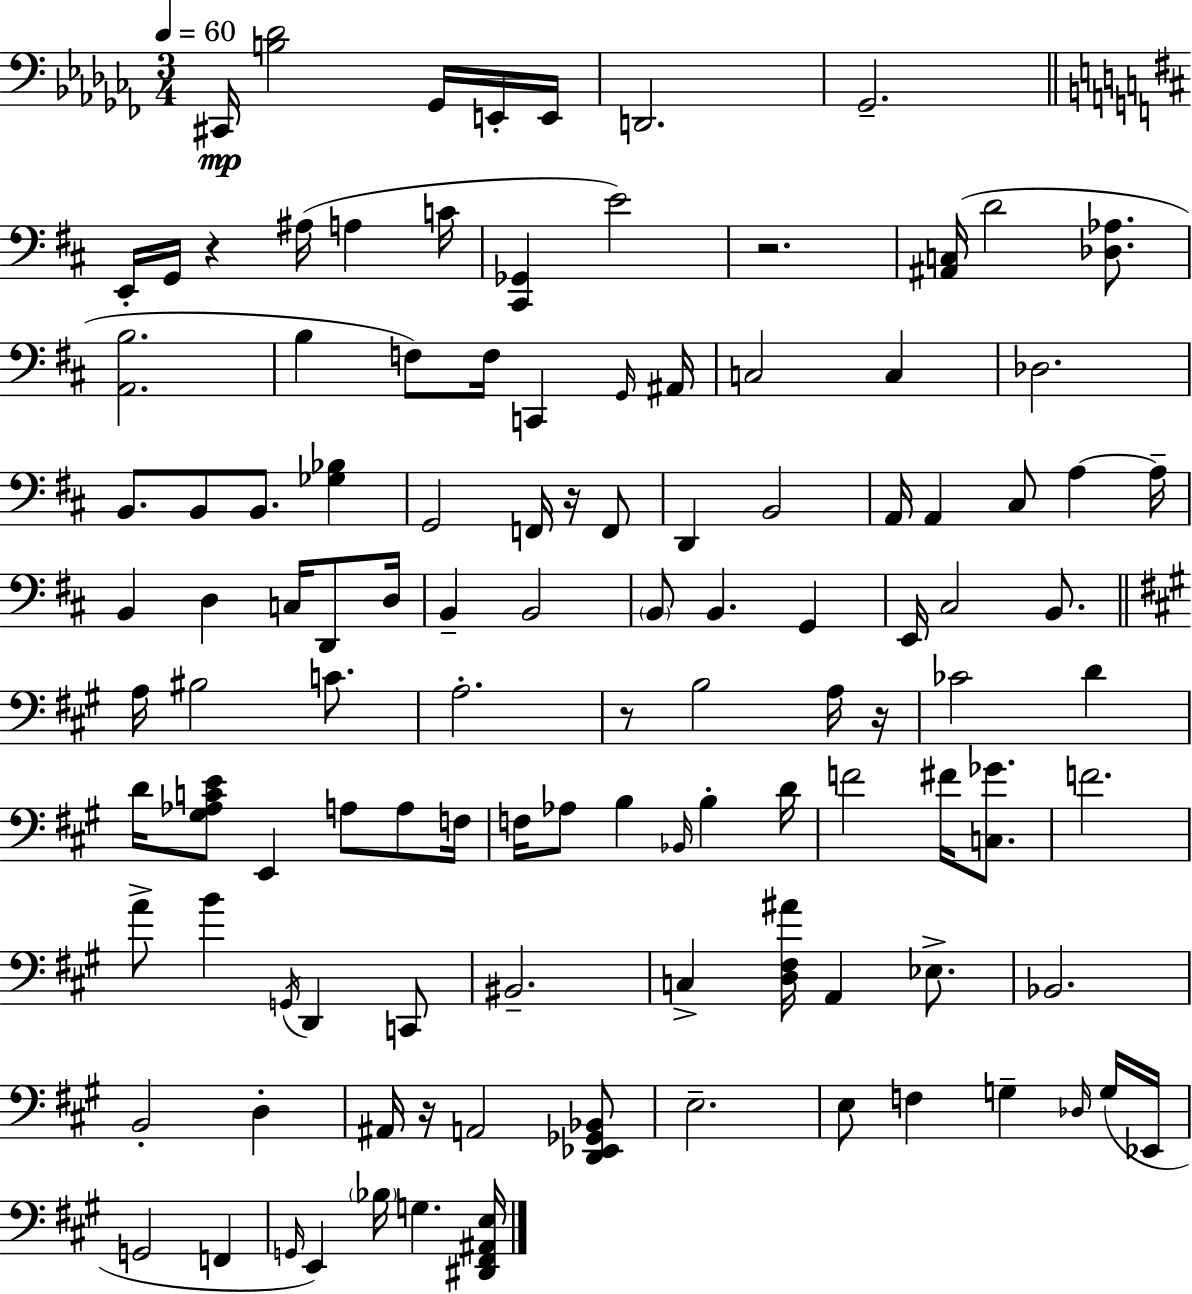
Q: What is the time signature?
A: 3/4